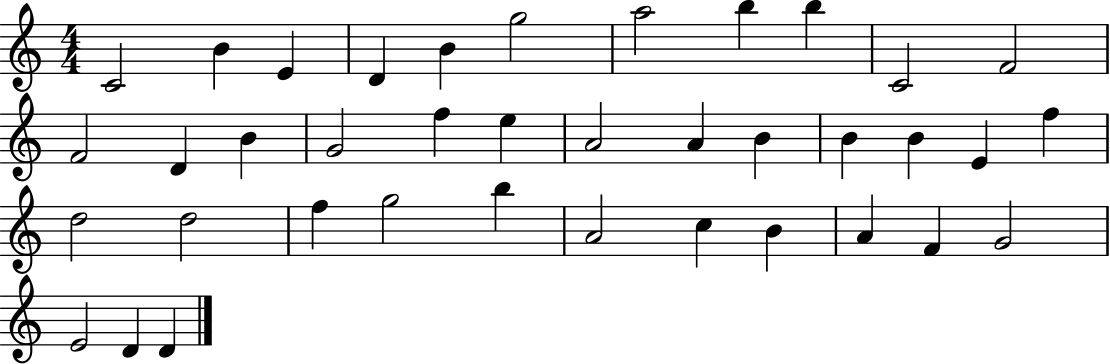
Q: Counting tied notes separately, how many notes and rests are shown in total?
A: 38